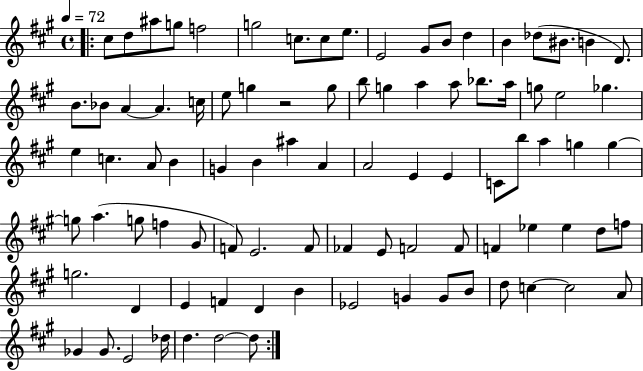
{
  \clef treble
  \time 4/4
  \defaultTimeSignature
  \key a \major
  \tempo 4 = 72
  \repeat volta 2 { \bar ".|:" cis''8 d''8 ais''8 g''8 f''2 | g''2 c''8. c''8 e''8. | e'2 gis'8 b'8 d''4 | b'4 des''8( bis'8. b'4 d'8.) | \break b'8. bes'8 a'4~ a'4. c''16 | e''8 g''4 r2 g''8 | b''8 g''4 a''4 a''8 bes''8. a''16 | g''8 e''2 ges''4. | \break e''4 c''4. a'8 b'4 | g'4 b'4 ais''4 a'4 | a'2 e'4 e'4 | c'8 b''8 a''4 g''4 g''4~ | \break g''8 a''4.( g''8 f''4 gis'8 | f'8) e'2. f'8 | fes'4 e'8 f'2 f'8 | f'4 ees''4 ees''4 d''8 f''8 | \break g''2. d'4 | e'4 f'4 d'4 b'4 | ees'2 g'4 g'8 b'8 | d''8 c''4~ c''2 a'8 | \break ges'4 ges'8. e'2 des''16 | d''4. d''2~ d''8 | }
}